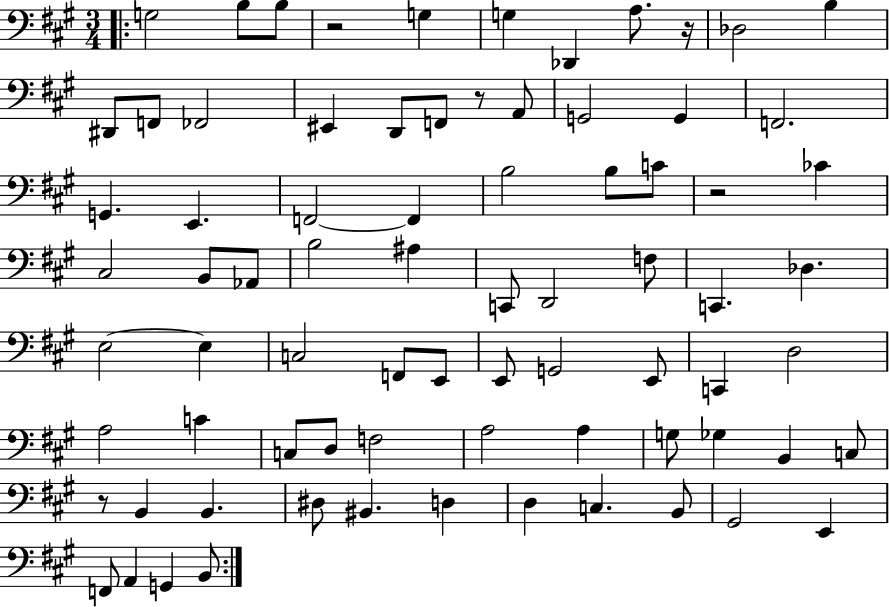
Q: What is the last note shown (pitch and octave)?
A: B2